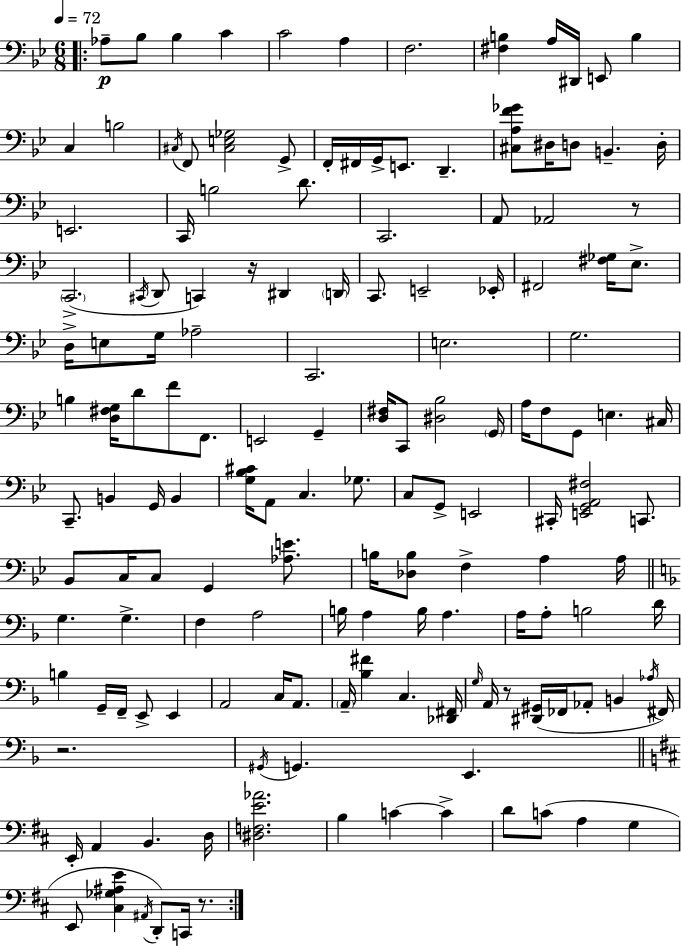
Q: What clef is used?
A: bass